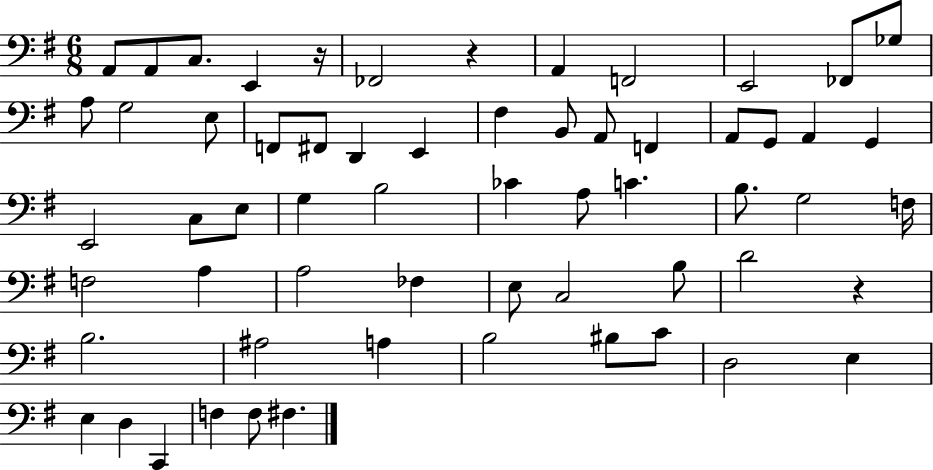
{
  \clef bass
  \numericTimeSignature
  \time 6/8
  \key g \major
  a,8 a,8 c8. e,4 r16 | fes,2 r4 | a,4 f,2 | e,2 fes,8 ges8 | \break a8 g2 e8 | f,8 fis,8 d,4 e,4 | fis4 b,8 a,8 f,4 | a,8 g,8 a,4 g,4 | \break e,2 c8 e8 | g4 b2 | ces'4 a8 c'4. | b8. g2 f16 | \break f2 a4 | a2 fes4 | e8 c2 b8 | d'2 r4 | \break b2. | ais2 a4 | b2 bis8 c'8 | d2 e4 | \break e4 d4 c,4 | f4 f8 fis4. | \bar "|."
}